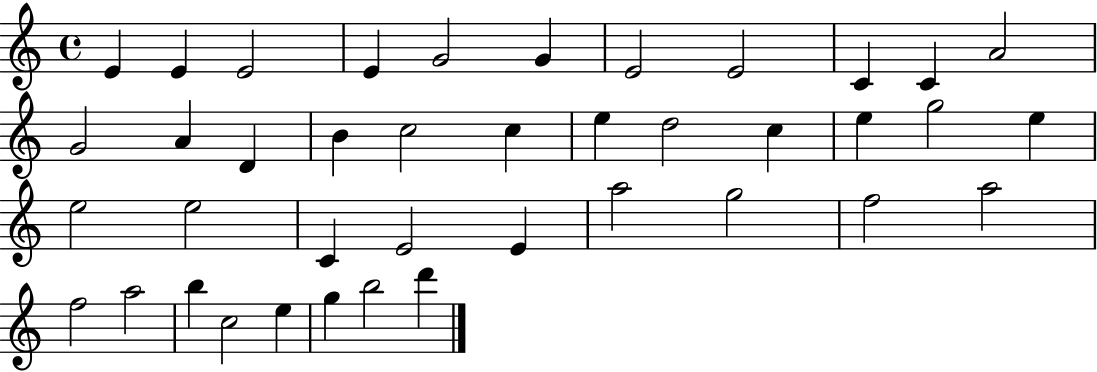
E4/q E4/q E4/h E4/q G4/h G4/q E4/h E4/h C4/q C4/q A4/h G4/h A4/q D4/q B4/q C5/h C5/q E5/q D5/h C5/q E5/q G5/h E5/q E5/h E5/h C4/q E4/h E4/q A5/h G5/h F5/h A5/h F5/h A5/h B5/q C5/h E5/q G5/q B5/h D6/q